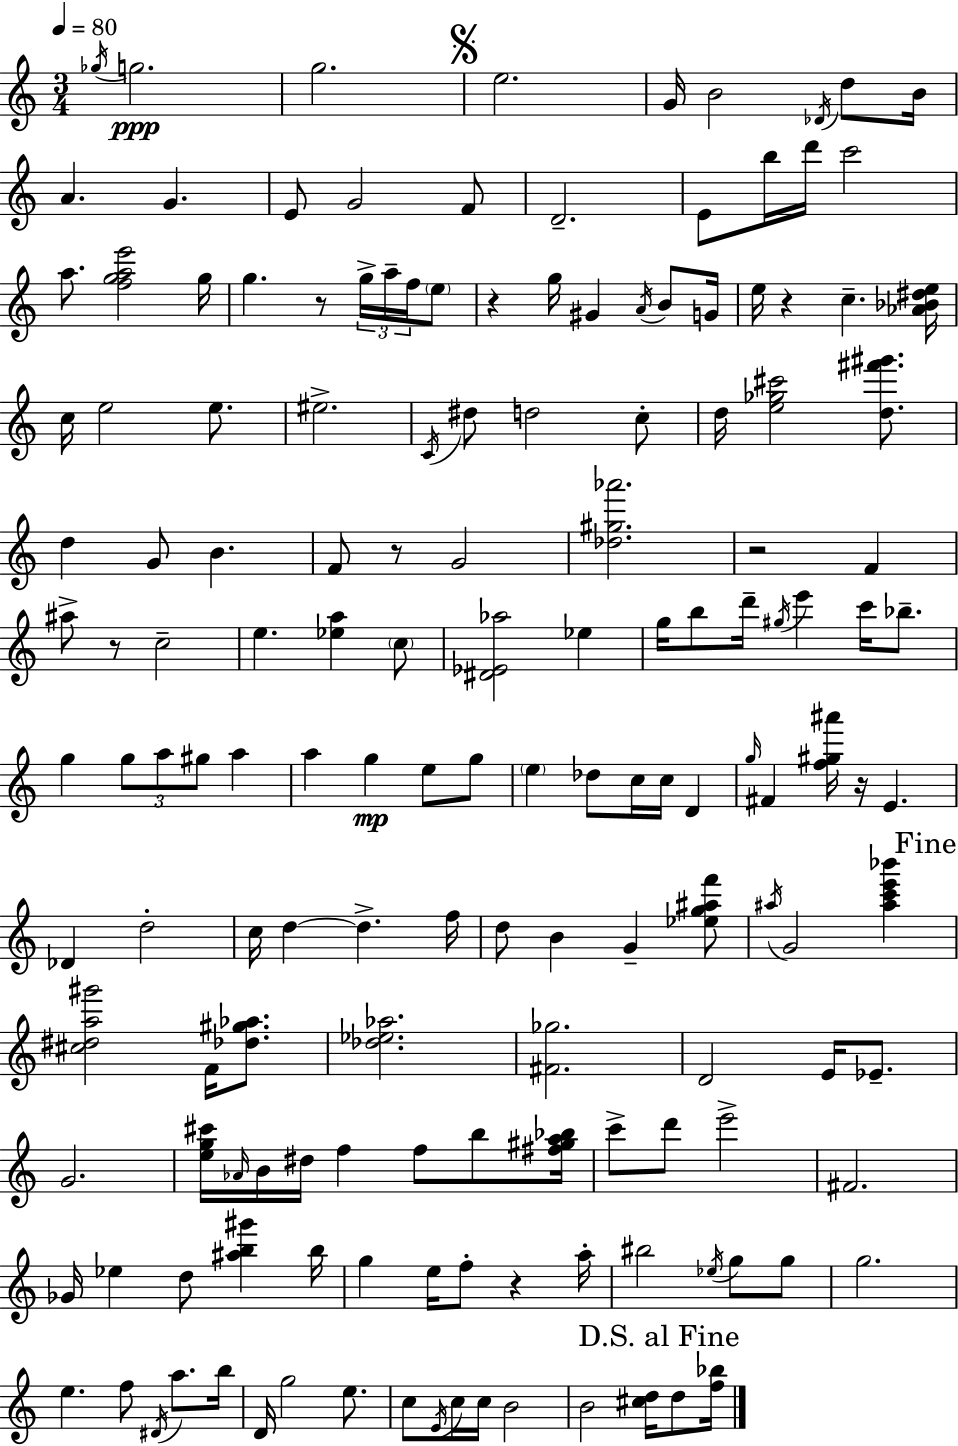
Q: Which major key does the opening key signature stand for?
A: C major